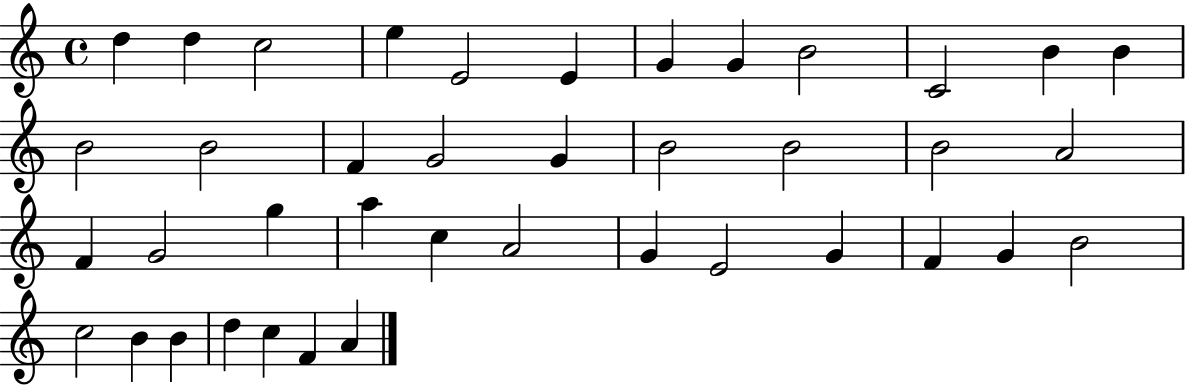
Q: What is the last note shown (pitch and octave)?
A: A4